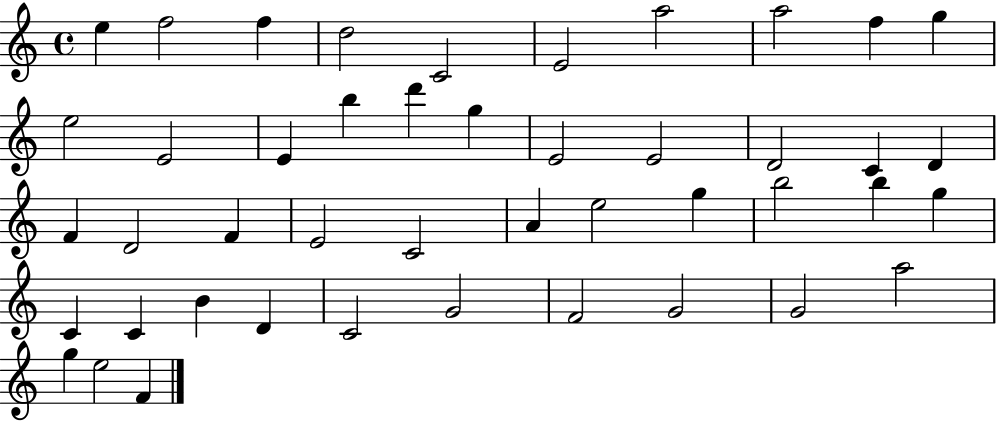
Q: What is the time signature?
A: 4/4